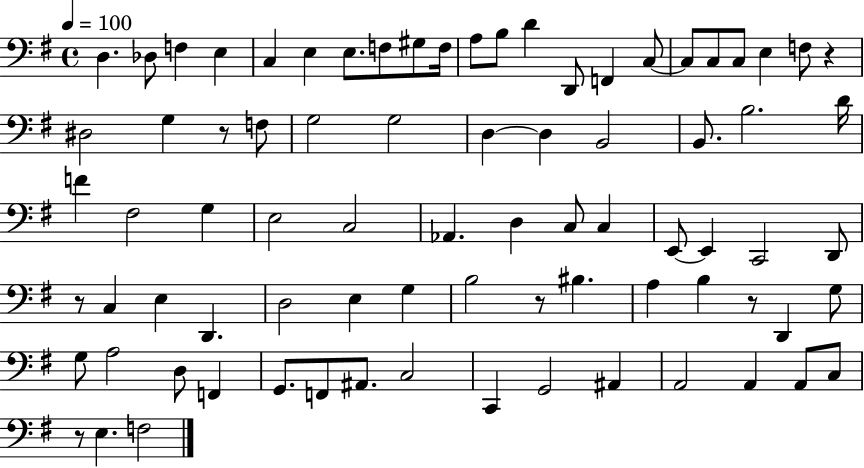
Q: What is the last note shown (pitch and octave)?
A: F3